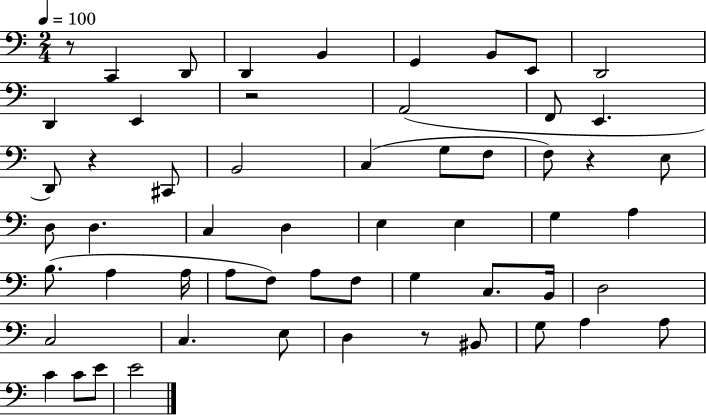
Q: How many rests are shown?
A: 5